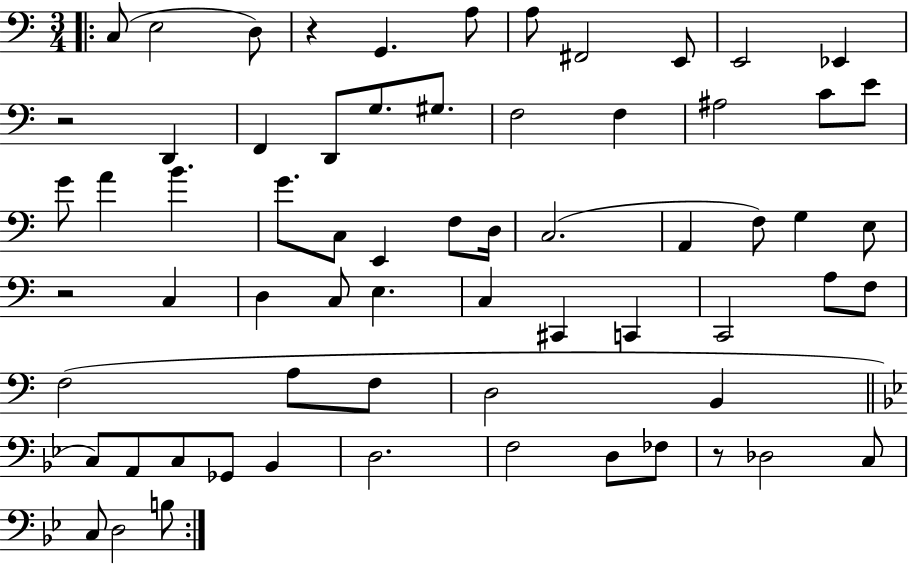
C3/e E3/h D3/e R/q G2/q. A3/e A3/e F#2/h E2/e E2/h Eb2/q R/h D2/q F2/q D2/e G3/e. G#3/e. F3/h F3/q A#3/h C4/e E4/e G4/e A4/q B4/q. G4/e. C3/e E2/q F3/e D3/s C3/h. A2/q F3/e G3/q E3/e R/h C3/q D3/q C3/e E3/q. C3/q C#2/q C2/q C2/h A3/e F3/e F3/h A3/e F3/e D3/h B2/q C3/e A2/e C3/e Gb2/e Bb2/q D3/h. F3/h D3/e Fb3/e R/e Db3/h C3/e C3/e D3/h B3/e